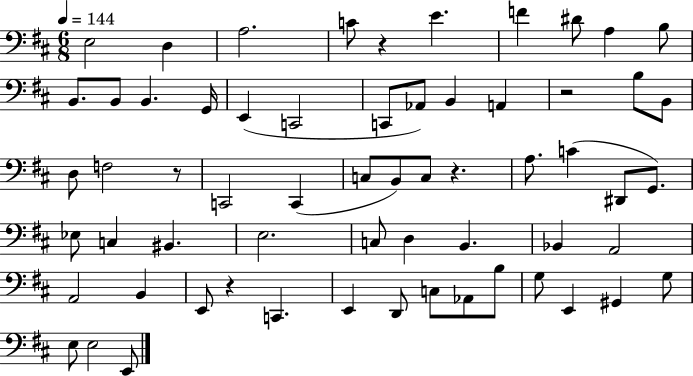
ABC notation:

X:1
T:
M:6/8
L:1/8
Q:1/4=144
K:D clef=bass
E,4 D,2 | A,6 | =C z2 E3 | =F2 ^D A,2 B, |
B,,3/2 B,, B,,3 G,,/2 | (E,,2 =C,,4 | =C,, _A,,) B,,2 =A,,2 | z4 B, B,, |
D, =F,4 z | =C,,4 (=C,,2 | =C, B,,) =C, z3 | A,3/2 (=C2 ^D,, G,,3/2) |
_E, =C,2 ^B,,3 | E,6 | =C, D,2 B,,3 | _B,,2 A,,4 |
A,,4 B,,2 | E,, z2 =C,,3 | E,,2 D,, =C, _A,, B, | G, E,,2 ^G,,2 =G, |
E, E,4 E,, |]